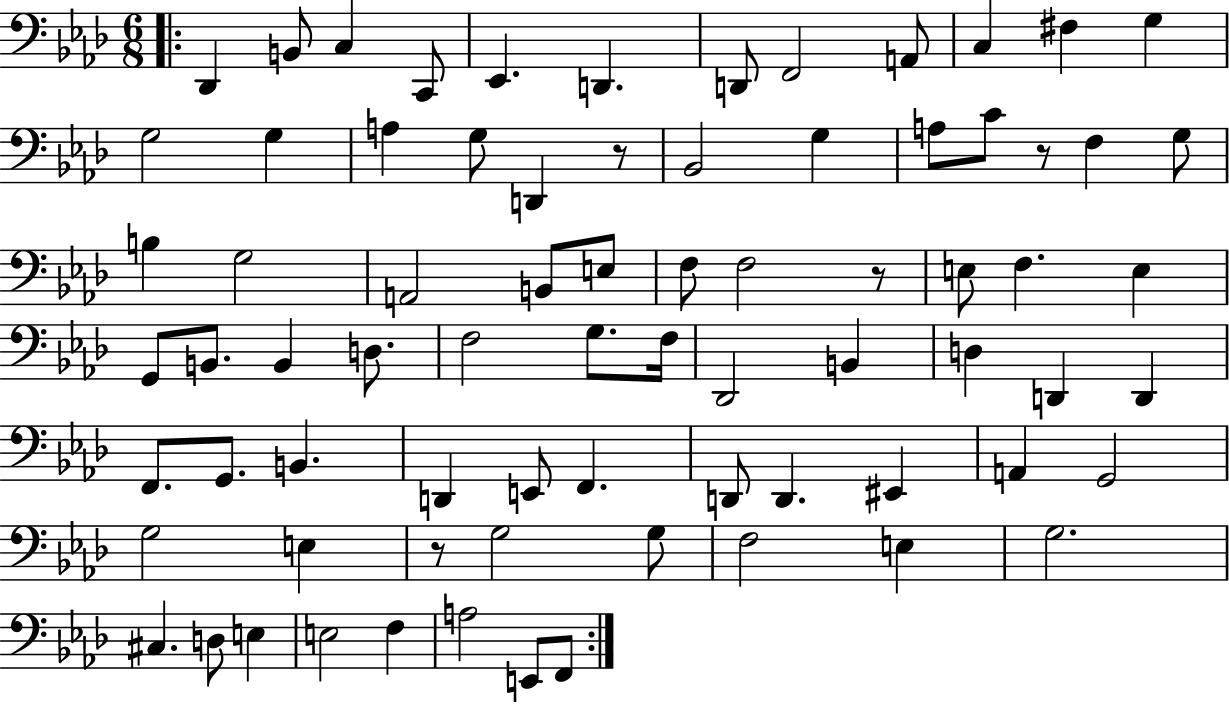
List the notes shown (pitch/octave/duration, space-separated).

Db2/q B2/e C3/q C2/e Eb2/q. D2/q. D2/e F2/h A2/e C3/q F#3/q G3/q G3/h G3/q A3/q G3/e D2/q R/e Bb2/h G3/q A3/e C4/e R/e F3/q G3/e B3/q G3/h A2/h B2/e E3/e F3/e F3/h R/e E3/e F3/q. E3/q G2/e B2/e. B2/q D3/e. F3/h G3/e. F3/s Db2/h B2/q D3/q D2/q D2/q F2/e. G2/e. B2/q. D2/q E2/e F2/q. D2/e D2/q. E#2/q A2/q G2/h G3/h E3/q R/e G3/h G3/e F3/h E3/q G3/h. C#3/q. D3/e E3/q E3/h F3/q A3/h E2/e F2/e